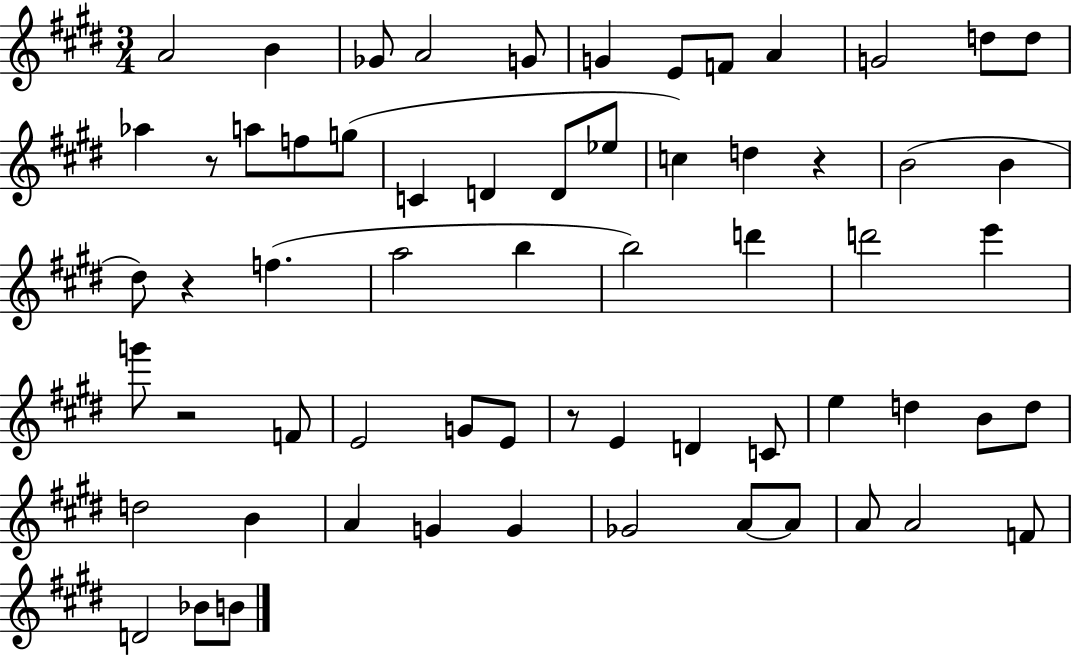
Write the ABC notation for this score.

X:1
T:
M:3/4
L:1/8
K:E
A4 B2 | _G A4 =G | =G2 E =F A2 | =G4 =d =d |
_a2 z =a =f (=g | =C2 =D2 =D _e | =c2) =d2 z2 | (B4 B2 |
d) z2 (=f3 | a4 b2 | b4) =d'2 | =d'4 e'2 |
=g' z4 =F | E4 =G E | z E2 =D2 =C | e2 =d2 B =d |
=d4 B2 | A2 =G2 =G2 | _G4 A- A | A A4 =F |
=D4 _B =B |]